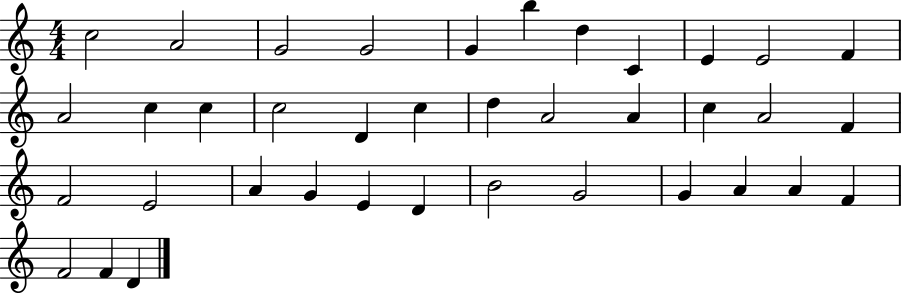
{
  \clef treble
  \numericTimeSignature
  \time 4/4
  \key c \major
  c''2 a'2 | g'2 g'2 | g'4 b''4 d''4 c'4 | e'4 e'2 f'4 | \break a'2 c''4 c''4 | c''2 d'4 c''4 | d''4 a'2 a'4 | c''4 a'2 f'4 | \break f'2 e'2 | a'4 g'4 e'4 d'4 | b'2 g'2 | g'4 a'4 a'4 f'4 | \break f'2 f'4 d'4 | \bar "|."
}